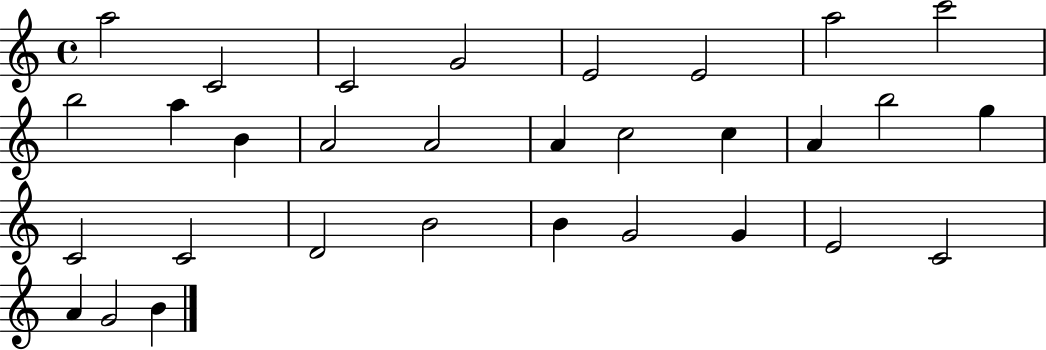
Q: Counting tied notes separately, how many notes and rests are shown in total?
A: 31